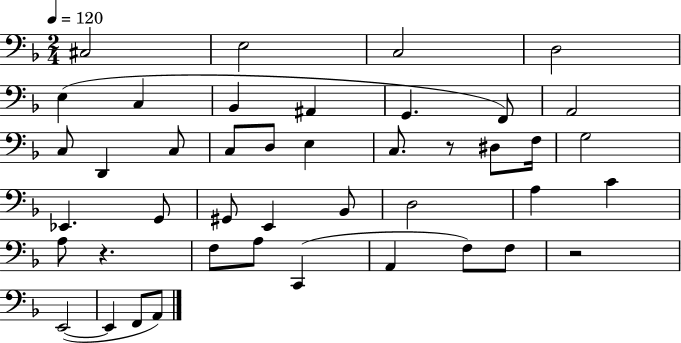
X:1
T:
M:2/4
L:1/8
Q:1/4=120
K:F clef=bass
^C,4 | E,4 | C,4 | D,4 |
(E,2 C,2 | B,,2 ^A,,2 | G,,3 F,,) | A,,4 |
C, D,,2 C, | C, D, E,2 | C,3/2 z ^D, F,/2 | G,4 |
_E,,3 G,, | ^G,, E,,2 B,, | D,4 | A,2 C2 |
A, z3 | F, A, (C,,2 | A,,2 F,) F, | z4 |
(E,,4- | E,,2 F,, A,,) |]